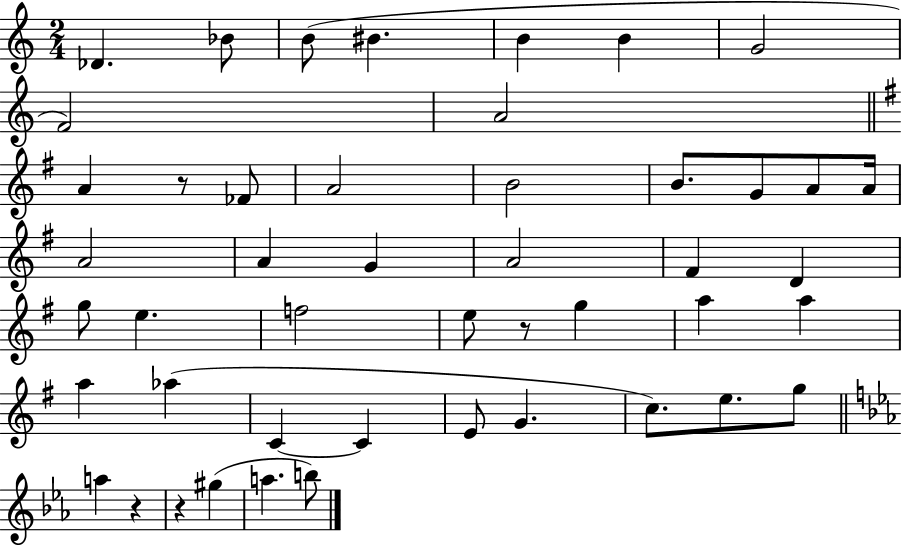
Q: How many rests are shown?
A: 4